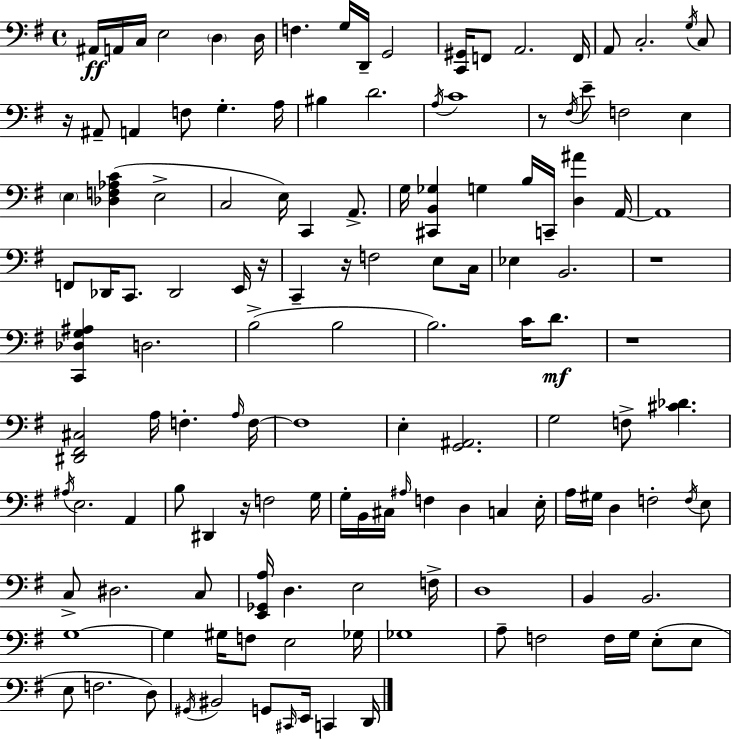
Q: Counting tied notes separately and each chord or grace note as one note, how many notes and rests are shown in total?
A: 136